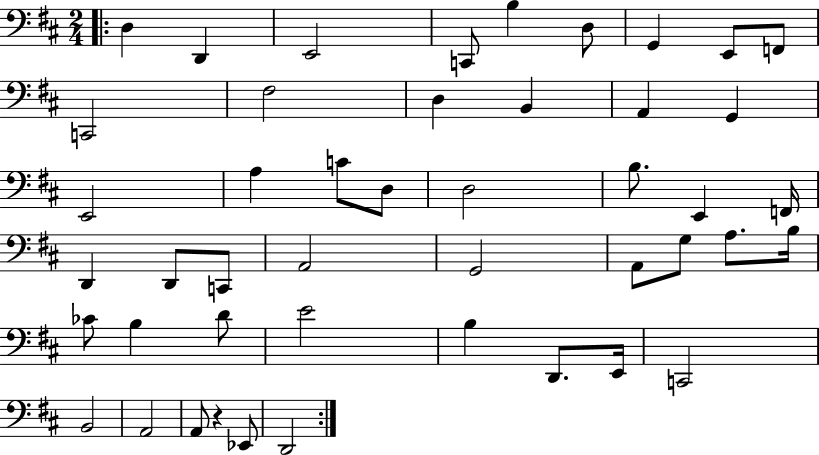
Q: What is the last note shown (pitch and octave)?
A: D2